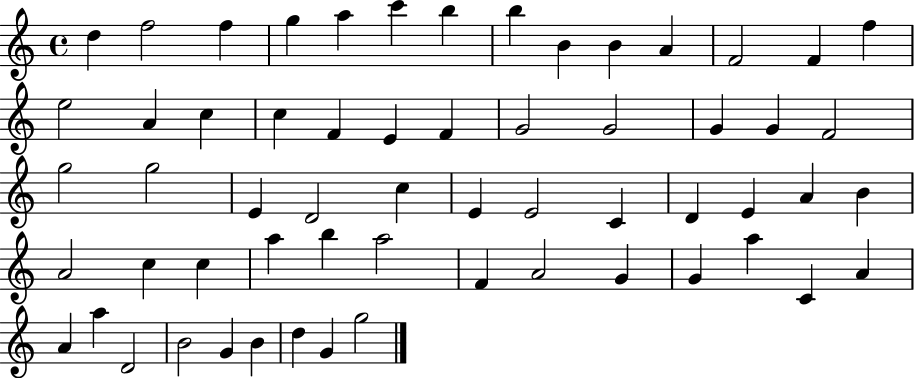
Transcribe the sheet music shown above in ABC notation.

X:1
T:
M:C
L:1/8
K:C
d2 f4 f2 | g2 a2 c'2 b2 | b2 B2 B2 A2 | F4 F2 f2 |
e4 A2 c2 | c2 F2 E2 F2 | G4 G4 | G2 G2 F4 |
g4 g4 | E2 D4 c2 | E2 E4 C2 | D2 E2 A2 B2 |
A4 c2 c2 | a2 b2 a4 | F2 A4 G2 | G2 a2 C2 A2 |
A2 a2 D4 | B4 G2 B2 | d2 G2 g4 |]